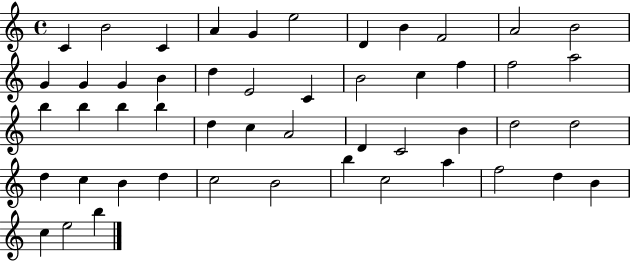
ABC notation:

X:1
T:
M:C
L:1/8
K:C
C2 B4 C2 | A2 G2 e4 | D2 B2 F4 | A4 B4 |
G2 G2 G2 B2 | d2 E4 C2 | B4 c2 f2 | f4 a4 |
b2 b2 b2 b2 | d2 c2 A4 | D2 C4 B2 | d4 d4 |
d2 c2 B2 d2 | c4 B4 | b2 c4 a2 | f4 d2 B2 |
c2 e4 b2 |]